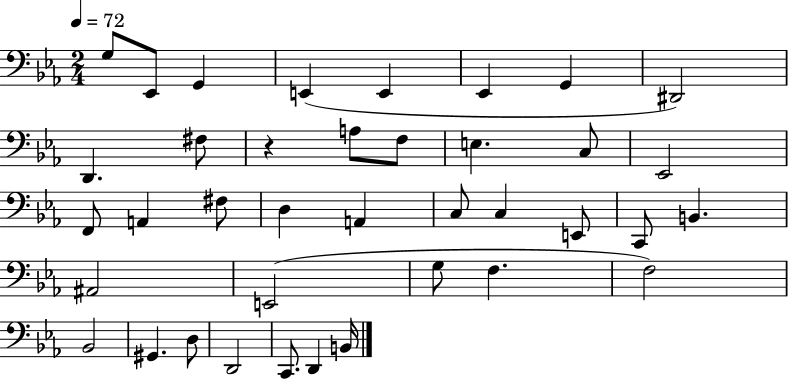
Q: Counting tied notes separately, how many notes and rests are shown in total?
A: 38